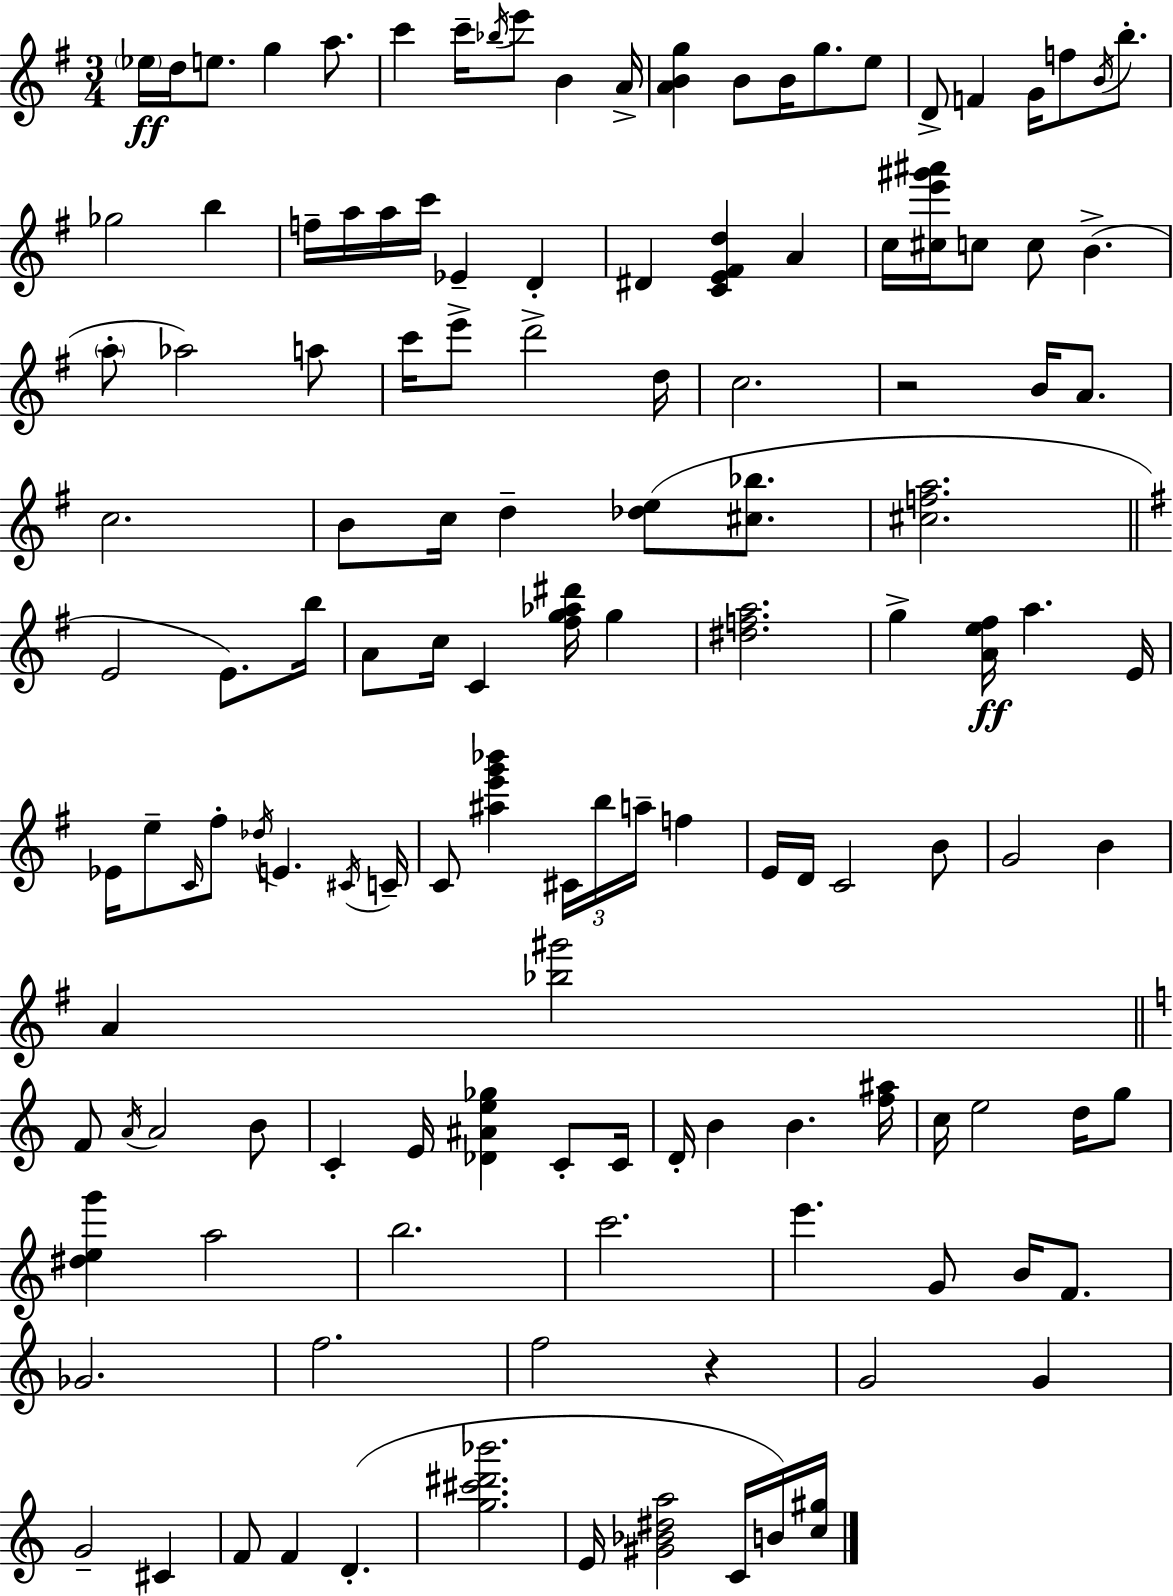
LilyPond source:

{
  \clef treble
  \numericTimeSignature
  \time 3/4
  \key g \major
  \parenthesize ees''16\ff d''16 e''8. g''4 a''8. | c'''4 c'''16-- \acciaccatura { bes''16 } e'''8 b'4 a'16-> | <a' b' g''>4 b'8 b'16 g''8. e''8 | d'8-> f'4 g'16 f''8 \acciaccatura { b'16 } b''8.-. | \break ges''2 b''4 | f''16-- a''16 a''16 c'''16 ees'4-- d'4-. | dis'4 <c' e' fis' d''>4 a'4 | c''16 <cis'' e''' gis''' ais'''>16 c''8 c''8 b'4.->( | \break \parenthesize a''8-. aes''2) a''8 | c'''16 e'''8-> d'''2-> d''16 | c''2. | r2 b'16 a'8. | \break c''2. | b'8 c''16 d''4-- <des'' e''>8( <cis'' bes''>8. | <cis'' f'' a''>2. | \bar "||" \break \key g \major e'2 e'8.) b''16 | a'8 c''16 c'4 <fis'' g'' aes'' dis'''>16 g''4 | <dis'' f'' a''>2. | g''4-> <a' e'' fis''>16\ff a''4. e'16 | \break ees'16 e''8-- \grace { c'16 } fis''8-. \acciaccatura { des''16 } e'4. \acciaccatura { cis'16 } c'16-- | c'8 <ais'' e''' g''' bes'''>4 \tuplet 3/2 { cis'16 b''16 a''16-- } f''4 | e'16 d'16 c'2 b'8 | g'2 b'4 | \break a'4 <bes'' gis'''>2 | \bar "||" \break \key c \major f'8 \acciaccatura { a'16 } a'2 b'8 | c'4-. e'16 <des' ais' e'' ges''>4 c'8-. c'16 | d'16-. b'4 b'4. <f'' ais''>16 | c''16 e''2 d''16 g''8 | \break <dis'' e'' g'''>4 a''2 | b''2. | c'''2. | e'''4. g'8 b'16 f'8. | \break ges'2. | f''2. | f''2 r4 | g'2 g'4 | \break g'2-- cis'4 | f'8 f'4 d'4.-.( | <g'' cis''' dis''' bes'''>2. | e'16 <gis' bes' dis'' a''>2 c'16 b'16) <c'' gis''>16 | \break \bar "|."
}